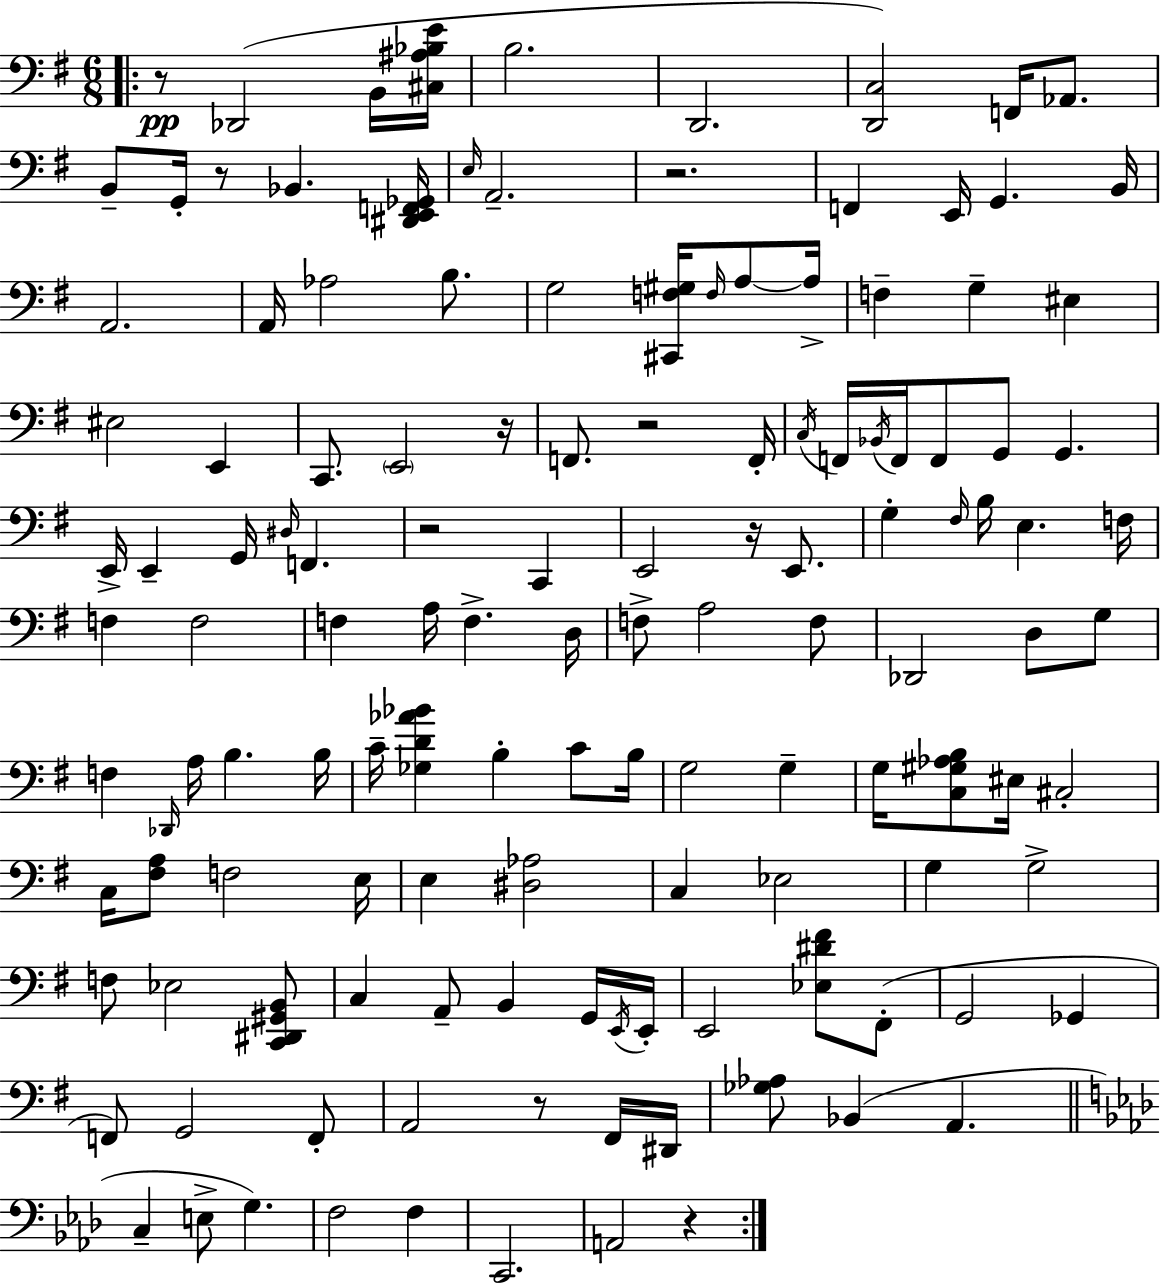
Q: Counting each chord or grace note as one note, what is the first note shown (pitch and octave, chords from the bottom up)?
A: Db2